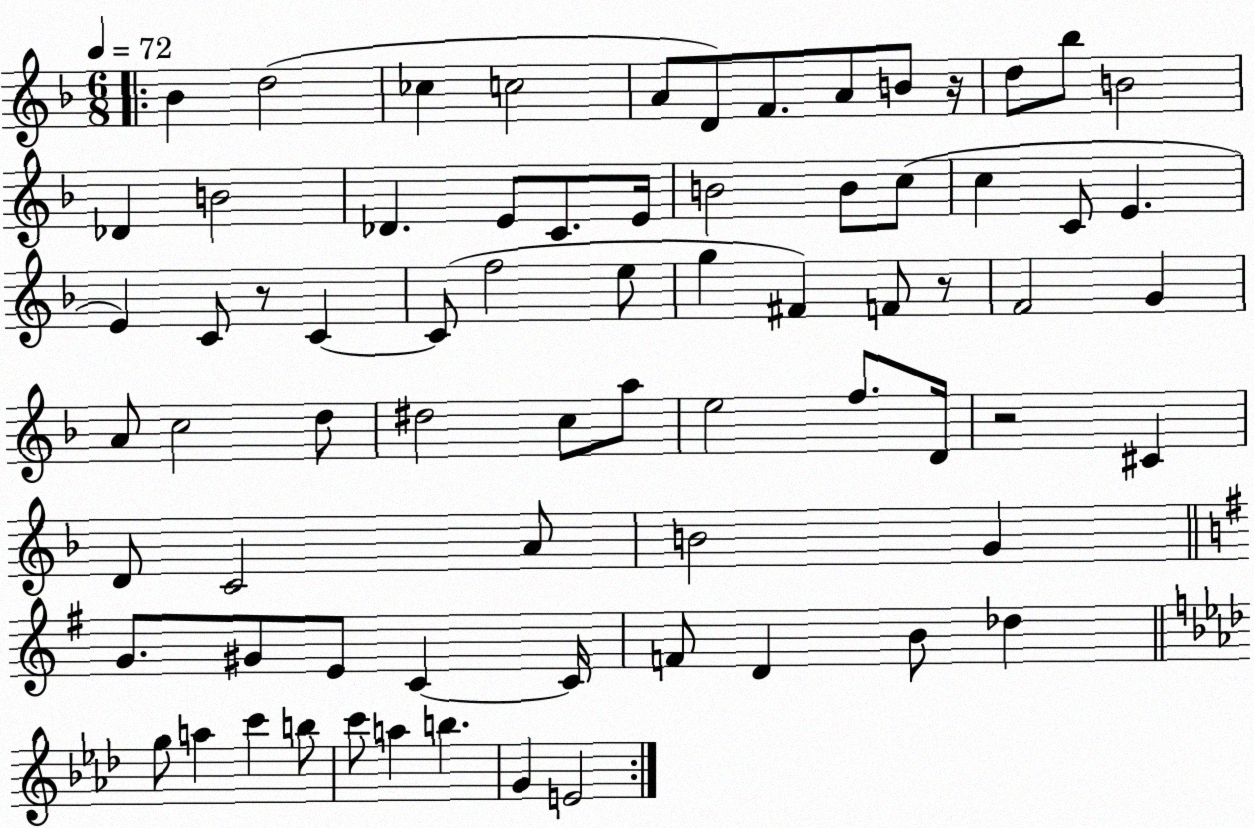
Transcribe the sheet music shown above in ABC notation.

X:1
T:
M:6/8
L:1/8
Q:1/4=72
K:F
|: B2 (d4 | _c2 =c4 | A D) F3/2 A =B z/2 | d b =B4 |
_D2 =B4 | _D3 E C3/2 E/2 | =B4 =B (c | c2 C E3 |
E2) C z C2- | (C f4 e | g2 ^F2) =F z | F4 G2 |
A c4 d | ^d4 c a | e4 f3/2 D/2 | z4 ^C2 |
D C4 A | =B4 G2 ||
K:G
G3/2 ^G E C2- C/2 | =F D2 B _d2 ||
K:Ab
g =a2 c'2 =b | c' =a2 =b3 | G2 =E4 :|